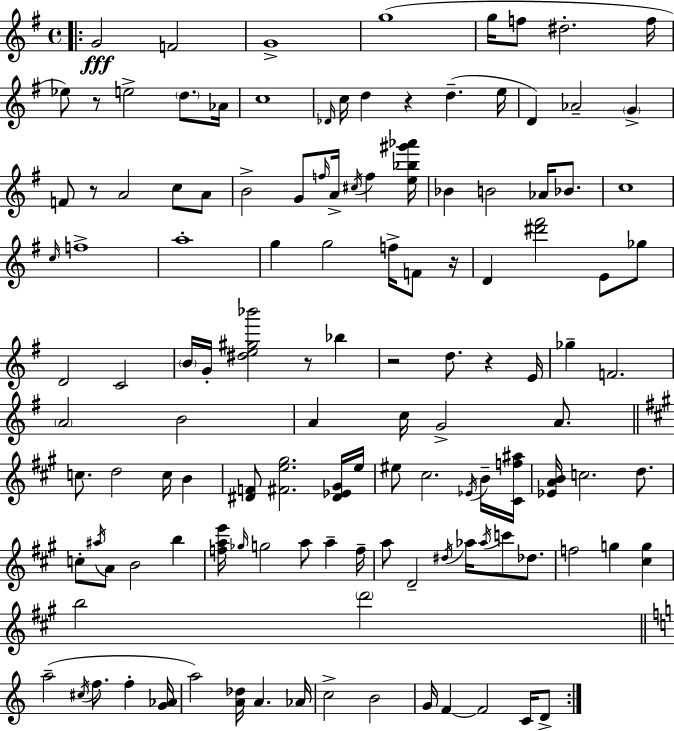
G4/h F4/h G4/w G5/w G5/s F5/e D#5/h. F5/s Eb5/e R/e E5/h D5/e. Ab4/s C5/w {Db4/s} C5/s D5/q R/q D5/q. E5/s D4/q Ab4/h G4/q F4/e R/e A4/h C5/e A4/e B4/h G4/e {F5/s} A4/s {C#5/s} F5/q [E5,Bb5,G#6,Ab6]/s Bb4/q B4/h Ab4/s Bb4/e. C5/w {C5/s} F5/w A5/w G5/q G5/h F5/s F4/e R/s D4/q [D#6,F#6]/h E4/e Gb5/e D4/h C4/h B4/s G4/s [D#5,E5,G#5,Bb6]/h R/e Bb5/q R/h D5/e. R/q E4/s Gb5/q F4/h. A4/h B4/h A4/q C5/s G4/h A4/e. C5/e. D5/h C5/s B4/q [D#4,F4]/e [F#4,E5,G#5]/h. [D#4,Eb4,G#4]/s E5/s E#5/e C#5/h. {Eb4/s} B4/s [C#4,F5,A#5]/s [Eb4,A4,B4]/s C5/h. D5/e. C5/e {A#5/s} A4/e B4/h B5/q [F5,A5,E6]/s {Gb5/s} G5/h A5/e A5/q F5/s A5/e D4/h {D#5/s} Ab5/s {Ab5/s} C6/e Db5/e. F5/h G5/q [C#5,G5]/q B5/h D6/h A5/h {C#5/s} F5/e. F5/q [G4,Ab4]/s A5/h [A4,Db5]/s A4/q. Ab4/s C5/h B4/h G4/s F4/q F4/h C4/s D4/e